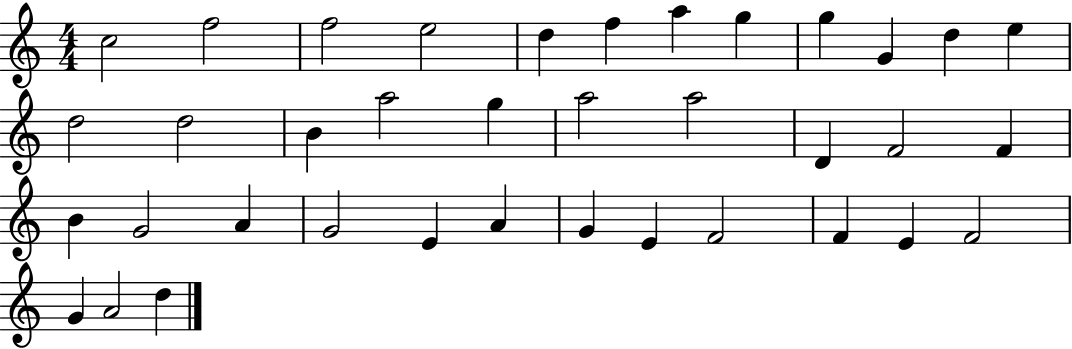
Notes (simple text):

C5/h F5/h F5/h E5/h D5/q F5/q A5/q G5/q G5/q G4/q D5/q E5/q D5/h D5/h B4/q A5/h G5/q A5/h A5/h D4/q F4/h F4/q B4/q G4/h A4/q G4/h E4/q A4/q G4/q E4/q F4/h F4/q E4/q F4/h G4/q A4/h D5/q